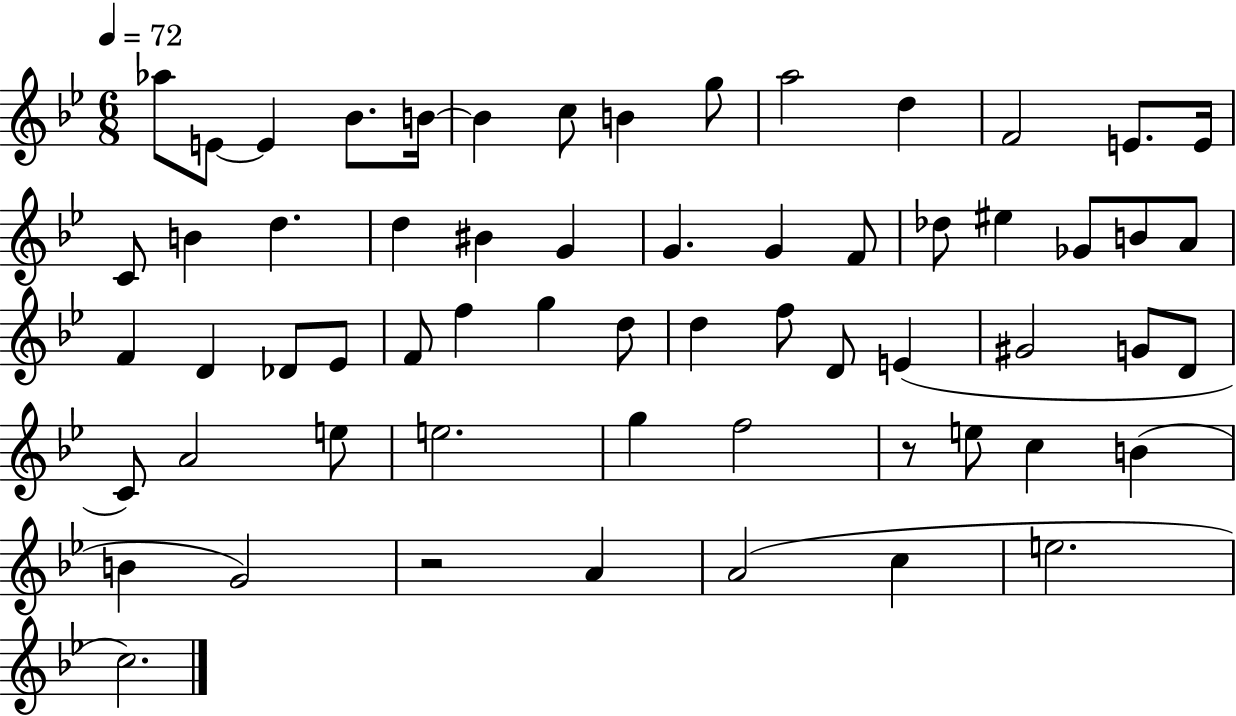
Ab5/e E4/e E4/q Bb4/e. B4/s B4/q C5/e B4/q G5/e A5/h D5/q F4/h E4/e. E4/s C4/e B4/q D5/q. D5/q B#4/q G4/q G4/q. G4/q F4/e Db5/e E#5/q Gb4/e B4/e A4/e F4/q D4/q Db4/e Eb4/e F4/e F5/q G5/q D5/e D5/q F5/e D4/e E4/q G#4/h G4/e D4/e C4/e A4/h E5/e E5/h. G5/q F5/h R/e E5/e C5/q B4/q B4/q G4/h R/h A4/q A4/h C5/q E5/h. C5/h.